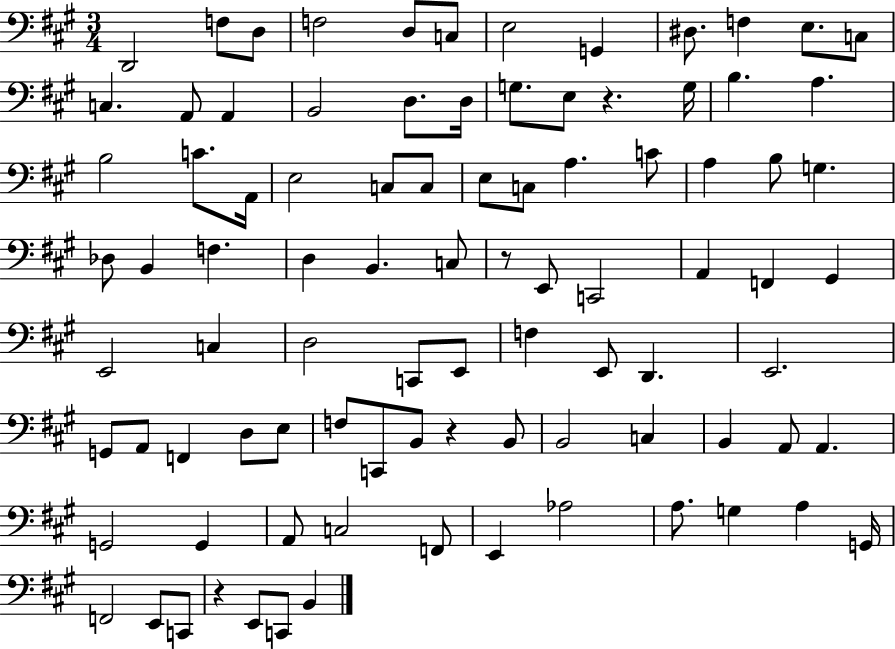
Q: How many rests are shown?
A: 4